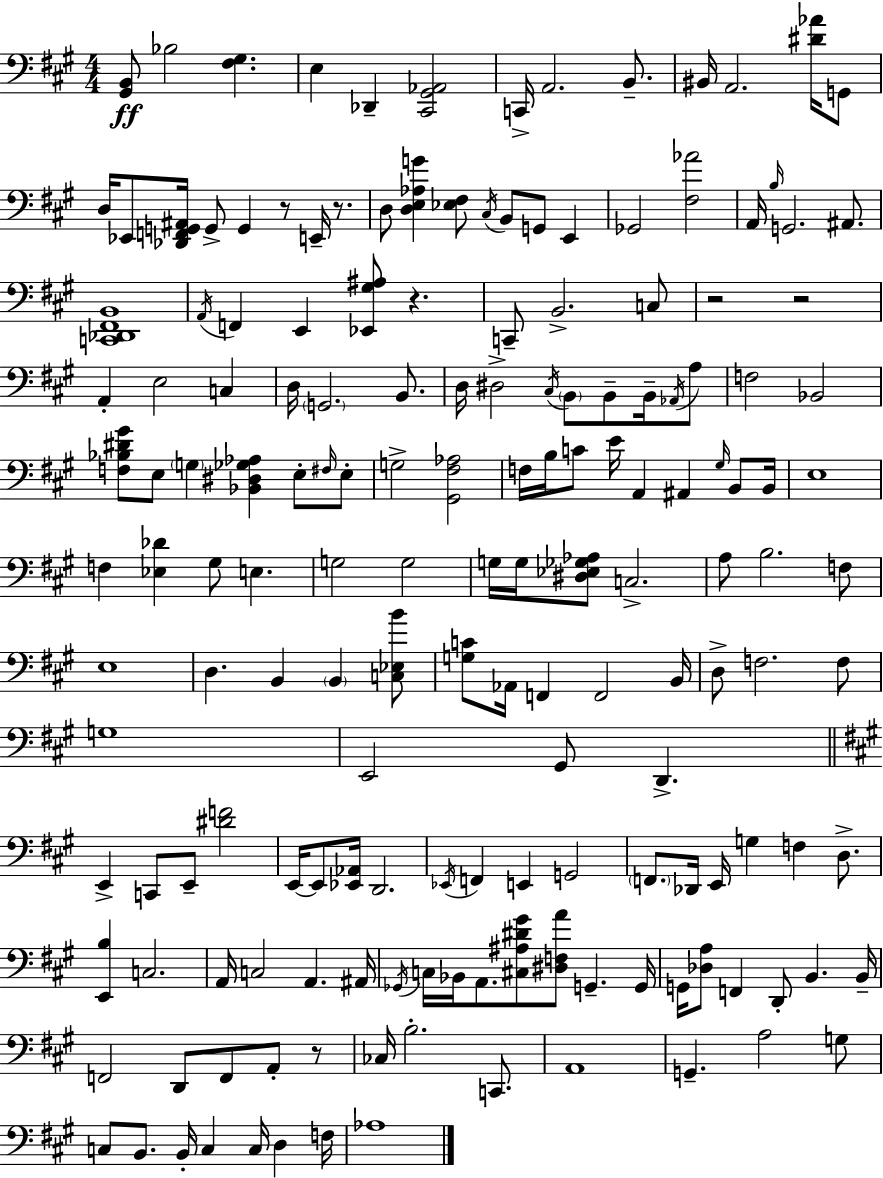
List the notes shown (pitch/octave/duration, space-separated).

[G#2,B2]/e Bb3/h [F#3,G#3]/q. E3/q Db2/q [C#2,G#2,Ab2]/h C2/s A2/h. B2/e. B#2/s A2/h. [D#4,Ab4]/s G2/e D3/s Eb2/e [Db2,F2,G2,A#2]/s G2/e G2/q R/e E2/s R/e. D3/e [D3,E3,Ab3,G4]/q [Eb3,F#3]/e {C#3/s} B2/e G2/e E2/q Gb2/h [F#3,Ab4]/h A2/s {B3/s} G2/h. A#2/e. [C2,Db2,F#2,B2]/w {A2/s} F2/q E2/q [Eb2,G#3,A#3]/e R/q. C2/e B2/h. C3/e R/h R/h A2/q E3/h C3/q D3/s G2/h. B2/e. D3/s D#3/h {C#3/s} B2/e B2/e B2/s {Ab2/s} A3/e F3/h Bb2/h [F3,Bb3,D#4,G#4]/e E3/e G3/q [Bb2,D#3,Gb3,Ab3]/q E3/e {F#3/s} E3/e G3/h [G#2,F#3,Ab3]/h F3/s B3/s C4/e E4/s A2/q A#2/q {G#3/s} B2/e B2/s E3/w F3/q [Eb3,Db4]/q G#3/e E3/q. G3/h G3/h G3/s G3/s [D#3,Eb3,Gb3,Ab3]/e C3/h. A3/e B3/h. F3/e E3/w D3/q. B2/q B2/q [C3,Eb3,B4]/e [G3,C4]/e Ab2/s F2/q F2/h B2/s D3/e F3/h. F3/e G3/w E2/h G#2/e D2/q. E2/q C2/e E2/e [D#4,F4]/h E2/s E2/e [Eb2,Ab2]/s D2/h. {Eb2/s} F2/q E2/q G2/h F2/e. Db2/s E2/s G3/q F3/q D3/e. [E2,B3]/q C3/h. A2/s C3/h A2/q. A#2/s {Gb2/s} C3/s Bb2/s A2/e. [C#3,A#3,D#4,G#4]/e [D#3,F3,A4]/e G2/q. G2/s G2/s [Db3,A3]/e F2/q D2/e B2/q. B2/s F2/h D2/e F2/e A2/e R/e Cb3/s B3/h. C2/e. A2/w G2/q. A3/h G3/e C3/e B2/e. B2/s C3/q C3/s D3/q F3/s Ab3/w